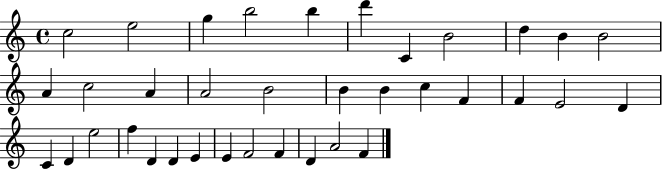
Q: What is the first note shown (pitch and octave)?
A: C5